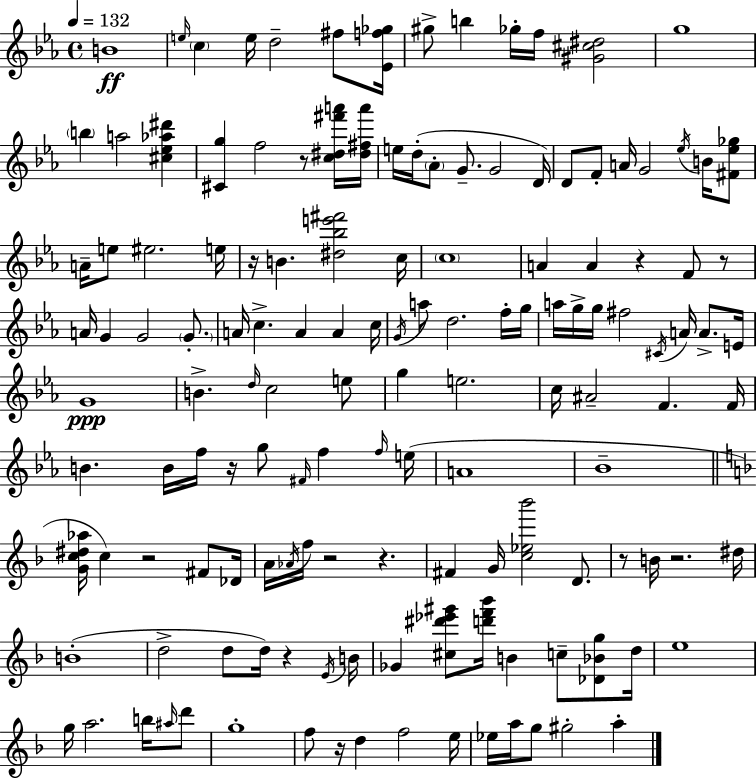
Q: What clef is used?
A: treble